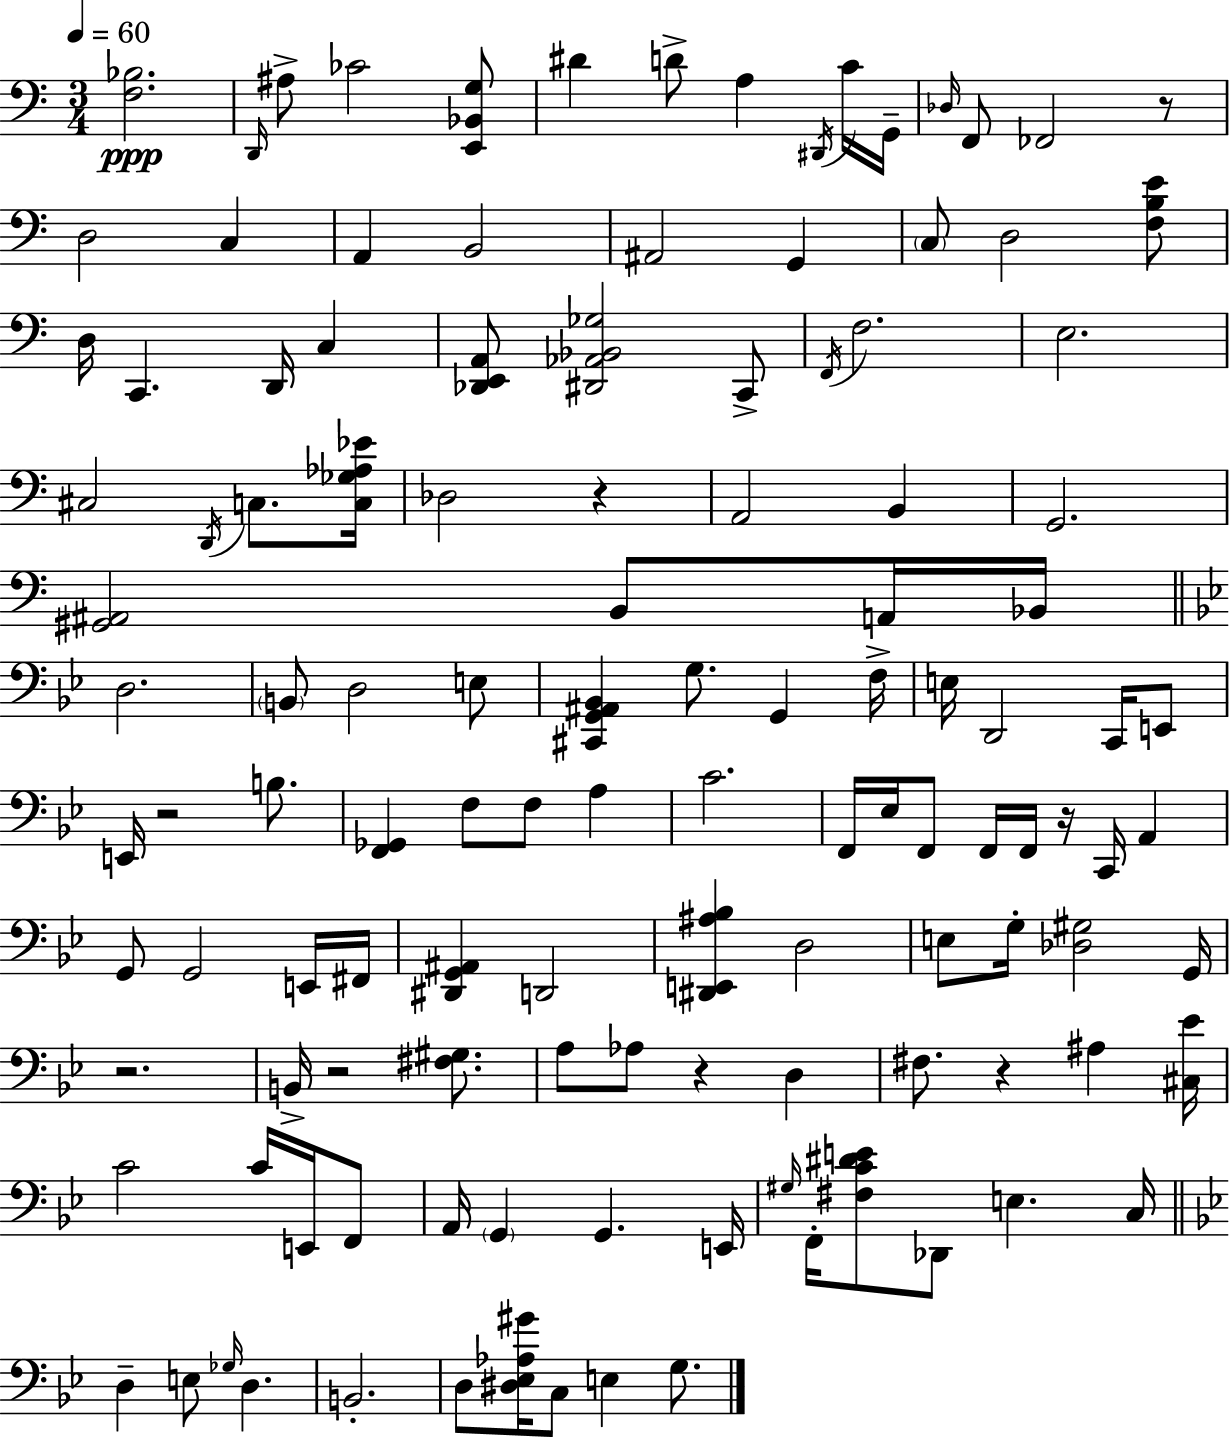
X:1
T:
M:3/4
L:1/8
Q:1/4=60
K:Am clef=bass
!ppp![F,_B,]6 | {D,,/2} !accent!^A, _C4 [E,,_B,,G,] | ^D2 !accent!=D A,2 {/^D,,/2} C/2 !tenuto!G,,/2 | {_D,/2} F,, _F,,4 z |
D,4 C,2 | A,,2 B,,4 | ^A,,4 G,,2 | C, D,4 [F,B,E] |
D,/2 C,,3 D,,/2 C,2 | [_D,,E,,A,,] [^D,,_A,,_B,,_G,]4 !accent!C,, | {/F,,/2} F,6 | E,6 |
^C,4 {/D,,/2} =C,3/2 [=C,_G,_A,_E]/2 | _D,4 z2 | A,,4 B,,2 | G,,6 |
[^G,,^A,,]4 B,, =A,,/2 _B,,/2 ||
K:Gm clef=bass
D,6 | =B,, D,4 =E, | [^C,,G,,^A,,B,,]2 G,3/2 G,,2 !accent!F,/2 | =E,/2 D,,4 C,,/2 =E,, |
=E,,/2 z4 =B,3/2 | [F,,_G,,]2 F, F, A,2 | C6 | F,,/2 E,/2 F,, F,,/2 F,,/2 z/2 C,,/2 A,,2 |
G,, G,,4 =E,,/2 ^F,,/2 | [^D,,G,,^A,,]2 =D,,4 | [^D,,=E,,^A,B,]2 =D,4 | =E, .G,/2 [_D,^G,]4 =G,,/2 |
z6 | !accent!=B,,/2 z4 [^F,^G,]3/2 | A, _A, z2 D,2 | ^F,3/2 z2 ^A,2 [^C,E]/2 |
C4 C/2 =E,,/2 F,, | A,,/2 G,,2 G,,3 =E,,/2 | {^G,/2} .F,,/2 [^F,C^D=E] _D,, =E,3 C,/2 ||
K:Bb clef=bass
!tenuto!D,2 =E, {_G,/2} D,3 | .=B,,6 | D, [^D,E,_A,^G]/2 C, =E,2 =G,3/2 |]